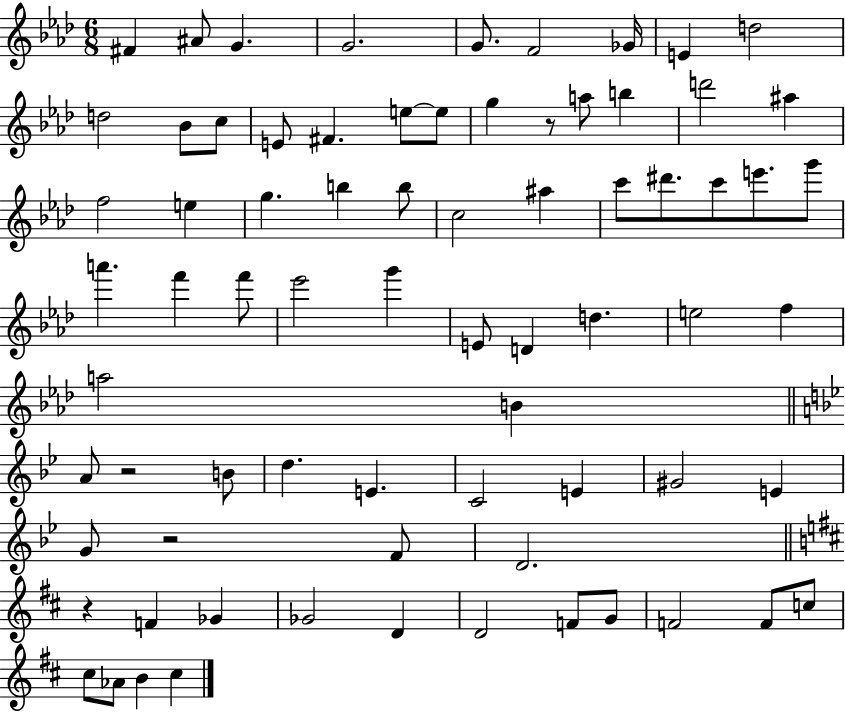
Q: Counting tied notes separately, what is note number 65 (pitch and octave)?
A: F4